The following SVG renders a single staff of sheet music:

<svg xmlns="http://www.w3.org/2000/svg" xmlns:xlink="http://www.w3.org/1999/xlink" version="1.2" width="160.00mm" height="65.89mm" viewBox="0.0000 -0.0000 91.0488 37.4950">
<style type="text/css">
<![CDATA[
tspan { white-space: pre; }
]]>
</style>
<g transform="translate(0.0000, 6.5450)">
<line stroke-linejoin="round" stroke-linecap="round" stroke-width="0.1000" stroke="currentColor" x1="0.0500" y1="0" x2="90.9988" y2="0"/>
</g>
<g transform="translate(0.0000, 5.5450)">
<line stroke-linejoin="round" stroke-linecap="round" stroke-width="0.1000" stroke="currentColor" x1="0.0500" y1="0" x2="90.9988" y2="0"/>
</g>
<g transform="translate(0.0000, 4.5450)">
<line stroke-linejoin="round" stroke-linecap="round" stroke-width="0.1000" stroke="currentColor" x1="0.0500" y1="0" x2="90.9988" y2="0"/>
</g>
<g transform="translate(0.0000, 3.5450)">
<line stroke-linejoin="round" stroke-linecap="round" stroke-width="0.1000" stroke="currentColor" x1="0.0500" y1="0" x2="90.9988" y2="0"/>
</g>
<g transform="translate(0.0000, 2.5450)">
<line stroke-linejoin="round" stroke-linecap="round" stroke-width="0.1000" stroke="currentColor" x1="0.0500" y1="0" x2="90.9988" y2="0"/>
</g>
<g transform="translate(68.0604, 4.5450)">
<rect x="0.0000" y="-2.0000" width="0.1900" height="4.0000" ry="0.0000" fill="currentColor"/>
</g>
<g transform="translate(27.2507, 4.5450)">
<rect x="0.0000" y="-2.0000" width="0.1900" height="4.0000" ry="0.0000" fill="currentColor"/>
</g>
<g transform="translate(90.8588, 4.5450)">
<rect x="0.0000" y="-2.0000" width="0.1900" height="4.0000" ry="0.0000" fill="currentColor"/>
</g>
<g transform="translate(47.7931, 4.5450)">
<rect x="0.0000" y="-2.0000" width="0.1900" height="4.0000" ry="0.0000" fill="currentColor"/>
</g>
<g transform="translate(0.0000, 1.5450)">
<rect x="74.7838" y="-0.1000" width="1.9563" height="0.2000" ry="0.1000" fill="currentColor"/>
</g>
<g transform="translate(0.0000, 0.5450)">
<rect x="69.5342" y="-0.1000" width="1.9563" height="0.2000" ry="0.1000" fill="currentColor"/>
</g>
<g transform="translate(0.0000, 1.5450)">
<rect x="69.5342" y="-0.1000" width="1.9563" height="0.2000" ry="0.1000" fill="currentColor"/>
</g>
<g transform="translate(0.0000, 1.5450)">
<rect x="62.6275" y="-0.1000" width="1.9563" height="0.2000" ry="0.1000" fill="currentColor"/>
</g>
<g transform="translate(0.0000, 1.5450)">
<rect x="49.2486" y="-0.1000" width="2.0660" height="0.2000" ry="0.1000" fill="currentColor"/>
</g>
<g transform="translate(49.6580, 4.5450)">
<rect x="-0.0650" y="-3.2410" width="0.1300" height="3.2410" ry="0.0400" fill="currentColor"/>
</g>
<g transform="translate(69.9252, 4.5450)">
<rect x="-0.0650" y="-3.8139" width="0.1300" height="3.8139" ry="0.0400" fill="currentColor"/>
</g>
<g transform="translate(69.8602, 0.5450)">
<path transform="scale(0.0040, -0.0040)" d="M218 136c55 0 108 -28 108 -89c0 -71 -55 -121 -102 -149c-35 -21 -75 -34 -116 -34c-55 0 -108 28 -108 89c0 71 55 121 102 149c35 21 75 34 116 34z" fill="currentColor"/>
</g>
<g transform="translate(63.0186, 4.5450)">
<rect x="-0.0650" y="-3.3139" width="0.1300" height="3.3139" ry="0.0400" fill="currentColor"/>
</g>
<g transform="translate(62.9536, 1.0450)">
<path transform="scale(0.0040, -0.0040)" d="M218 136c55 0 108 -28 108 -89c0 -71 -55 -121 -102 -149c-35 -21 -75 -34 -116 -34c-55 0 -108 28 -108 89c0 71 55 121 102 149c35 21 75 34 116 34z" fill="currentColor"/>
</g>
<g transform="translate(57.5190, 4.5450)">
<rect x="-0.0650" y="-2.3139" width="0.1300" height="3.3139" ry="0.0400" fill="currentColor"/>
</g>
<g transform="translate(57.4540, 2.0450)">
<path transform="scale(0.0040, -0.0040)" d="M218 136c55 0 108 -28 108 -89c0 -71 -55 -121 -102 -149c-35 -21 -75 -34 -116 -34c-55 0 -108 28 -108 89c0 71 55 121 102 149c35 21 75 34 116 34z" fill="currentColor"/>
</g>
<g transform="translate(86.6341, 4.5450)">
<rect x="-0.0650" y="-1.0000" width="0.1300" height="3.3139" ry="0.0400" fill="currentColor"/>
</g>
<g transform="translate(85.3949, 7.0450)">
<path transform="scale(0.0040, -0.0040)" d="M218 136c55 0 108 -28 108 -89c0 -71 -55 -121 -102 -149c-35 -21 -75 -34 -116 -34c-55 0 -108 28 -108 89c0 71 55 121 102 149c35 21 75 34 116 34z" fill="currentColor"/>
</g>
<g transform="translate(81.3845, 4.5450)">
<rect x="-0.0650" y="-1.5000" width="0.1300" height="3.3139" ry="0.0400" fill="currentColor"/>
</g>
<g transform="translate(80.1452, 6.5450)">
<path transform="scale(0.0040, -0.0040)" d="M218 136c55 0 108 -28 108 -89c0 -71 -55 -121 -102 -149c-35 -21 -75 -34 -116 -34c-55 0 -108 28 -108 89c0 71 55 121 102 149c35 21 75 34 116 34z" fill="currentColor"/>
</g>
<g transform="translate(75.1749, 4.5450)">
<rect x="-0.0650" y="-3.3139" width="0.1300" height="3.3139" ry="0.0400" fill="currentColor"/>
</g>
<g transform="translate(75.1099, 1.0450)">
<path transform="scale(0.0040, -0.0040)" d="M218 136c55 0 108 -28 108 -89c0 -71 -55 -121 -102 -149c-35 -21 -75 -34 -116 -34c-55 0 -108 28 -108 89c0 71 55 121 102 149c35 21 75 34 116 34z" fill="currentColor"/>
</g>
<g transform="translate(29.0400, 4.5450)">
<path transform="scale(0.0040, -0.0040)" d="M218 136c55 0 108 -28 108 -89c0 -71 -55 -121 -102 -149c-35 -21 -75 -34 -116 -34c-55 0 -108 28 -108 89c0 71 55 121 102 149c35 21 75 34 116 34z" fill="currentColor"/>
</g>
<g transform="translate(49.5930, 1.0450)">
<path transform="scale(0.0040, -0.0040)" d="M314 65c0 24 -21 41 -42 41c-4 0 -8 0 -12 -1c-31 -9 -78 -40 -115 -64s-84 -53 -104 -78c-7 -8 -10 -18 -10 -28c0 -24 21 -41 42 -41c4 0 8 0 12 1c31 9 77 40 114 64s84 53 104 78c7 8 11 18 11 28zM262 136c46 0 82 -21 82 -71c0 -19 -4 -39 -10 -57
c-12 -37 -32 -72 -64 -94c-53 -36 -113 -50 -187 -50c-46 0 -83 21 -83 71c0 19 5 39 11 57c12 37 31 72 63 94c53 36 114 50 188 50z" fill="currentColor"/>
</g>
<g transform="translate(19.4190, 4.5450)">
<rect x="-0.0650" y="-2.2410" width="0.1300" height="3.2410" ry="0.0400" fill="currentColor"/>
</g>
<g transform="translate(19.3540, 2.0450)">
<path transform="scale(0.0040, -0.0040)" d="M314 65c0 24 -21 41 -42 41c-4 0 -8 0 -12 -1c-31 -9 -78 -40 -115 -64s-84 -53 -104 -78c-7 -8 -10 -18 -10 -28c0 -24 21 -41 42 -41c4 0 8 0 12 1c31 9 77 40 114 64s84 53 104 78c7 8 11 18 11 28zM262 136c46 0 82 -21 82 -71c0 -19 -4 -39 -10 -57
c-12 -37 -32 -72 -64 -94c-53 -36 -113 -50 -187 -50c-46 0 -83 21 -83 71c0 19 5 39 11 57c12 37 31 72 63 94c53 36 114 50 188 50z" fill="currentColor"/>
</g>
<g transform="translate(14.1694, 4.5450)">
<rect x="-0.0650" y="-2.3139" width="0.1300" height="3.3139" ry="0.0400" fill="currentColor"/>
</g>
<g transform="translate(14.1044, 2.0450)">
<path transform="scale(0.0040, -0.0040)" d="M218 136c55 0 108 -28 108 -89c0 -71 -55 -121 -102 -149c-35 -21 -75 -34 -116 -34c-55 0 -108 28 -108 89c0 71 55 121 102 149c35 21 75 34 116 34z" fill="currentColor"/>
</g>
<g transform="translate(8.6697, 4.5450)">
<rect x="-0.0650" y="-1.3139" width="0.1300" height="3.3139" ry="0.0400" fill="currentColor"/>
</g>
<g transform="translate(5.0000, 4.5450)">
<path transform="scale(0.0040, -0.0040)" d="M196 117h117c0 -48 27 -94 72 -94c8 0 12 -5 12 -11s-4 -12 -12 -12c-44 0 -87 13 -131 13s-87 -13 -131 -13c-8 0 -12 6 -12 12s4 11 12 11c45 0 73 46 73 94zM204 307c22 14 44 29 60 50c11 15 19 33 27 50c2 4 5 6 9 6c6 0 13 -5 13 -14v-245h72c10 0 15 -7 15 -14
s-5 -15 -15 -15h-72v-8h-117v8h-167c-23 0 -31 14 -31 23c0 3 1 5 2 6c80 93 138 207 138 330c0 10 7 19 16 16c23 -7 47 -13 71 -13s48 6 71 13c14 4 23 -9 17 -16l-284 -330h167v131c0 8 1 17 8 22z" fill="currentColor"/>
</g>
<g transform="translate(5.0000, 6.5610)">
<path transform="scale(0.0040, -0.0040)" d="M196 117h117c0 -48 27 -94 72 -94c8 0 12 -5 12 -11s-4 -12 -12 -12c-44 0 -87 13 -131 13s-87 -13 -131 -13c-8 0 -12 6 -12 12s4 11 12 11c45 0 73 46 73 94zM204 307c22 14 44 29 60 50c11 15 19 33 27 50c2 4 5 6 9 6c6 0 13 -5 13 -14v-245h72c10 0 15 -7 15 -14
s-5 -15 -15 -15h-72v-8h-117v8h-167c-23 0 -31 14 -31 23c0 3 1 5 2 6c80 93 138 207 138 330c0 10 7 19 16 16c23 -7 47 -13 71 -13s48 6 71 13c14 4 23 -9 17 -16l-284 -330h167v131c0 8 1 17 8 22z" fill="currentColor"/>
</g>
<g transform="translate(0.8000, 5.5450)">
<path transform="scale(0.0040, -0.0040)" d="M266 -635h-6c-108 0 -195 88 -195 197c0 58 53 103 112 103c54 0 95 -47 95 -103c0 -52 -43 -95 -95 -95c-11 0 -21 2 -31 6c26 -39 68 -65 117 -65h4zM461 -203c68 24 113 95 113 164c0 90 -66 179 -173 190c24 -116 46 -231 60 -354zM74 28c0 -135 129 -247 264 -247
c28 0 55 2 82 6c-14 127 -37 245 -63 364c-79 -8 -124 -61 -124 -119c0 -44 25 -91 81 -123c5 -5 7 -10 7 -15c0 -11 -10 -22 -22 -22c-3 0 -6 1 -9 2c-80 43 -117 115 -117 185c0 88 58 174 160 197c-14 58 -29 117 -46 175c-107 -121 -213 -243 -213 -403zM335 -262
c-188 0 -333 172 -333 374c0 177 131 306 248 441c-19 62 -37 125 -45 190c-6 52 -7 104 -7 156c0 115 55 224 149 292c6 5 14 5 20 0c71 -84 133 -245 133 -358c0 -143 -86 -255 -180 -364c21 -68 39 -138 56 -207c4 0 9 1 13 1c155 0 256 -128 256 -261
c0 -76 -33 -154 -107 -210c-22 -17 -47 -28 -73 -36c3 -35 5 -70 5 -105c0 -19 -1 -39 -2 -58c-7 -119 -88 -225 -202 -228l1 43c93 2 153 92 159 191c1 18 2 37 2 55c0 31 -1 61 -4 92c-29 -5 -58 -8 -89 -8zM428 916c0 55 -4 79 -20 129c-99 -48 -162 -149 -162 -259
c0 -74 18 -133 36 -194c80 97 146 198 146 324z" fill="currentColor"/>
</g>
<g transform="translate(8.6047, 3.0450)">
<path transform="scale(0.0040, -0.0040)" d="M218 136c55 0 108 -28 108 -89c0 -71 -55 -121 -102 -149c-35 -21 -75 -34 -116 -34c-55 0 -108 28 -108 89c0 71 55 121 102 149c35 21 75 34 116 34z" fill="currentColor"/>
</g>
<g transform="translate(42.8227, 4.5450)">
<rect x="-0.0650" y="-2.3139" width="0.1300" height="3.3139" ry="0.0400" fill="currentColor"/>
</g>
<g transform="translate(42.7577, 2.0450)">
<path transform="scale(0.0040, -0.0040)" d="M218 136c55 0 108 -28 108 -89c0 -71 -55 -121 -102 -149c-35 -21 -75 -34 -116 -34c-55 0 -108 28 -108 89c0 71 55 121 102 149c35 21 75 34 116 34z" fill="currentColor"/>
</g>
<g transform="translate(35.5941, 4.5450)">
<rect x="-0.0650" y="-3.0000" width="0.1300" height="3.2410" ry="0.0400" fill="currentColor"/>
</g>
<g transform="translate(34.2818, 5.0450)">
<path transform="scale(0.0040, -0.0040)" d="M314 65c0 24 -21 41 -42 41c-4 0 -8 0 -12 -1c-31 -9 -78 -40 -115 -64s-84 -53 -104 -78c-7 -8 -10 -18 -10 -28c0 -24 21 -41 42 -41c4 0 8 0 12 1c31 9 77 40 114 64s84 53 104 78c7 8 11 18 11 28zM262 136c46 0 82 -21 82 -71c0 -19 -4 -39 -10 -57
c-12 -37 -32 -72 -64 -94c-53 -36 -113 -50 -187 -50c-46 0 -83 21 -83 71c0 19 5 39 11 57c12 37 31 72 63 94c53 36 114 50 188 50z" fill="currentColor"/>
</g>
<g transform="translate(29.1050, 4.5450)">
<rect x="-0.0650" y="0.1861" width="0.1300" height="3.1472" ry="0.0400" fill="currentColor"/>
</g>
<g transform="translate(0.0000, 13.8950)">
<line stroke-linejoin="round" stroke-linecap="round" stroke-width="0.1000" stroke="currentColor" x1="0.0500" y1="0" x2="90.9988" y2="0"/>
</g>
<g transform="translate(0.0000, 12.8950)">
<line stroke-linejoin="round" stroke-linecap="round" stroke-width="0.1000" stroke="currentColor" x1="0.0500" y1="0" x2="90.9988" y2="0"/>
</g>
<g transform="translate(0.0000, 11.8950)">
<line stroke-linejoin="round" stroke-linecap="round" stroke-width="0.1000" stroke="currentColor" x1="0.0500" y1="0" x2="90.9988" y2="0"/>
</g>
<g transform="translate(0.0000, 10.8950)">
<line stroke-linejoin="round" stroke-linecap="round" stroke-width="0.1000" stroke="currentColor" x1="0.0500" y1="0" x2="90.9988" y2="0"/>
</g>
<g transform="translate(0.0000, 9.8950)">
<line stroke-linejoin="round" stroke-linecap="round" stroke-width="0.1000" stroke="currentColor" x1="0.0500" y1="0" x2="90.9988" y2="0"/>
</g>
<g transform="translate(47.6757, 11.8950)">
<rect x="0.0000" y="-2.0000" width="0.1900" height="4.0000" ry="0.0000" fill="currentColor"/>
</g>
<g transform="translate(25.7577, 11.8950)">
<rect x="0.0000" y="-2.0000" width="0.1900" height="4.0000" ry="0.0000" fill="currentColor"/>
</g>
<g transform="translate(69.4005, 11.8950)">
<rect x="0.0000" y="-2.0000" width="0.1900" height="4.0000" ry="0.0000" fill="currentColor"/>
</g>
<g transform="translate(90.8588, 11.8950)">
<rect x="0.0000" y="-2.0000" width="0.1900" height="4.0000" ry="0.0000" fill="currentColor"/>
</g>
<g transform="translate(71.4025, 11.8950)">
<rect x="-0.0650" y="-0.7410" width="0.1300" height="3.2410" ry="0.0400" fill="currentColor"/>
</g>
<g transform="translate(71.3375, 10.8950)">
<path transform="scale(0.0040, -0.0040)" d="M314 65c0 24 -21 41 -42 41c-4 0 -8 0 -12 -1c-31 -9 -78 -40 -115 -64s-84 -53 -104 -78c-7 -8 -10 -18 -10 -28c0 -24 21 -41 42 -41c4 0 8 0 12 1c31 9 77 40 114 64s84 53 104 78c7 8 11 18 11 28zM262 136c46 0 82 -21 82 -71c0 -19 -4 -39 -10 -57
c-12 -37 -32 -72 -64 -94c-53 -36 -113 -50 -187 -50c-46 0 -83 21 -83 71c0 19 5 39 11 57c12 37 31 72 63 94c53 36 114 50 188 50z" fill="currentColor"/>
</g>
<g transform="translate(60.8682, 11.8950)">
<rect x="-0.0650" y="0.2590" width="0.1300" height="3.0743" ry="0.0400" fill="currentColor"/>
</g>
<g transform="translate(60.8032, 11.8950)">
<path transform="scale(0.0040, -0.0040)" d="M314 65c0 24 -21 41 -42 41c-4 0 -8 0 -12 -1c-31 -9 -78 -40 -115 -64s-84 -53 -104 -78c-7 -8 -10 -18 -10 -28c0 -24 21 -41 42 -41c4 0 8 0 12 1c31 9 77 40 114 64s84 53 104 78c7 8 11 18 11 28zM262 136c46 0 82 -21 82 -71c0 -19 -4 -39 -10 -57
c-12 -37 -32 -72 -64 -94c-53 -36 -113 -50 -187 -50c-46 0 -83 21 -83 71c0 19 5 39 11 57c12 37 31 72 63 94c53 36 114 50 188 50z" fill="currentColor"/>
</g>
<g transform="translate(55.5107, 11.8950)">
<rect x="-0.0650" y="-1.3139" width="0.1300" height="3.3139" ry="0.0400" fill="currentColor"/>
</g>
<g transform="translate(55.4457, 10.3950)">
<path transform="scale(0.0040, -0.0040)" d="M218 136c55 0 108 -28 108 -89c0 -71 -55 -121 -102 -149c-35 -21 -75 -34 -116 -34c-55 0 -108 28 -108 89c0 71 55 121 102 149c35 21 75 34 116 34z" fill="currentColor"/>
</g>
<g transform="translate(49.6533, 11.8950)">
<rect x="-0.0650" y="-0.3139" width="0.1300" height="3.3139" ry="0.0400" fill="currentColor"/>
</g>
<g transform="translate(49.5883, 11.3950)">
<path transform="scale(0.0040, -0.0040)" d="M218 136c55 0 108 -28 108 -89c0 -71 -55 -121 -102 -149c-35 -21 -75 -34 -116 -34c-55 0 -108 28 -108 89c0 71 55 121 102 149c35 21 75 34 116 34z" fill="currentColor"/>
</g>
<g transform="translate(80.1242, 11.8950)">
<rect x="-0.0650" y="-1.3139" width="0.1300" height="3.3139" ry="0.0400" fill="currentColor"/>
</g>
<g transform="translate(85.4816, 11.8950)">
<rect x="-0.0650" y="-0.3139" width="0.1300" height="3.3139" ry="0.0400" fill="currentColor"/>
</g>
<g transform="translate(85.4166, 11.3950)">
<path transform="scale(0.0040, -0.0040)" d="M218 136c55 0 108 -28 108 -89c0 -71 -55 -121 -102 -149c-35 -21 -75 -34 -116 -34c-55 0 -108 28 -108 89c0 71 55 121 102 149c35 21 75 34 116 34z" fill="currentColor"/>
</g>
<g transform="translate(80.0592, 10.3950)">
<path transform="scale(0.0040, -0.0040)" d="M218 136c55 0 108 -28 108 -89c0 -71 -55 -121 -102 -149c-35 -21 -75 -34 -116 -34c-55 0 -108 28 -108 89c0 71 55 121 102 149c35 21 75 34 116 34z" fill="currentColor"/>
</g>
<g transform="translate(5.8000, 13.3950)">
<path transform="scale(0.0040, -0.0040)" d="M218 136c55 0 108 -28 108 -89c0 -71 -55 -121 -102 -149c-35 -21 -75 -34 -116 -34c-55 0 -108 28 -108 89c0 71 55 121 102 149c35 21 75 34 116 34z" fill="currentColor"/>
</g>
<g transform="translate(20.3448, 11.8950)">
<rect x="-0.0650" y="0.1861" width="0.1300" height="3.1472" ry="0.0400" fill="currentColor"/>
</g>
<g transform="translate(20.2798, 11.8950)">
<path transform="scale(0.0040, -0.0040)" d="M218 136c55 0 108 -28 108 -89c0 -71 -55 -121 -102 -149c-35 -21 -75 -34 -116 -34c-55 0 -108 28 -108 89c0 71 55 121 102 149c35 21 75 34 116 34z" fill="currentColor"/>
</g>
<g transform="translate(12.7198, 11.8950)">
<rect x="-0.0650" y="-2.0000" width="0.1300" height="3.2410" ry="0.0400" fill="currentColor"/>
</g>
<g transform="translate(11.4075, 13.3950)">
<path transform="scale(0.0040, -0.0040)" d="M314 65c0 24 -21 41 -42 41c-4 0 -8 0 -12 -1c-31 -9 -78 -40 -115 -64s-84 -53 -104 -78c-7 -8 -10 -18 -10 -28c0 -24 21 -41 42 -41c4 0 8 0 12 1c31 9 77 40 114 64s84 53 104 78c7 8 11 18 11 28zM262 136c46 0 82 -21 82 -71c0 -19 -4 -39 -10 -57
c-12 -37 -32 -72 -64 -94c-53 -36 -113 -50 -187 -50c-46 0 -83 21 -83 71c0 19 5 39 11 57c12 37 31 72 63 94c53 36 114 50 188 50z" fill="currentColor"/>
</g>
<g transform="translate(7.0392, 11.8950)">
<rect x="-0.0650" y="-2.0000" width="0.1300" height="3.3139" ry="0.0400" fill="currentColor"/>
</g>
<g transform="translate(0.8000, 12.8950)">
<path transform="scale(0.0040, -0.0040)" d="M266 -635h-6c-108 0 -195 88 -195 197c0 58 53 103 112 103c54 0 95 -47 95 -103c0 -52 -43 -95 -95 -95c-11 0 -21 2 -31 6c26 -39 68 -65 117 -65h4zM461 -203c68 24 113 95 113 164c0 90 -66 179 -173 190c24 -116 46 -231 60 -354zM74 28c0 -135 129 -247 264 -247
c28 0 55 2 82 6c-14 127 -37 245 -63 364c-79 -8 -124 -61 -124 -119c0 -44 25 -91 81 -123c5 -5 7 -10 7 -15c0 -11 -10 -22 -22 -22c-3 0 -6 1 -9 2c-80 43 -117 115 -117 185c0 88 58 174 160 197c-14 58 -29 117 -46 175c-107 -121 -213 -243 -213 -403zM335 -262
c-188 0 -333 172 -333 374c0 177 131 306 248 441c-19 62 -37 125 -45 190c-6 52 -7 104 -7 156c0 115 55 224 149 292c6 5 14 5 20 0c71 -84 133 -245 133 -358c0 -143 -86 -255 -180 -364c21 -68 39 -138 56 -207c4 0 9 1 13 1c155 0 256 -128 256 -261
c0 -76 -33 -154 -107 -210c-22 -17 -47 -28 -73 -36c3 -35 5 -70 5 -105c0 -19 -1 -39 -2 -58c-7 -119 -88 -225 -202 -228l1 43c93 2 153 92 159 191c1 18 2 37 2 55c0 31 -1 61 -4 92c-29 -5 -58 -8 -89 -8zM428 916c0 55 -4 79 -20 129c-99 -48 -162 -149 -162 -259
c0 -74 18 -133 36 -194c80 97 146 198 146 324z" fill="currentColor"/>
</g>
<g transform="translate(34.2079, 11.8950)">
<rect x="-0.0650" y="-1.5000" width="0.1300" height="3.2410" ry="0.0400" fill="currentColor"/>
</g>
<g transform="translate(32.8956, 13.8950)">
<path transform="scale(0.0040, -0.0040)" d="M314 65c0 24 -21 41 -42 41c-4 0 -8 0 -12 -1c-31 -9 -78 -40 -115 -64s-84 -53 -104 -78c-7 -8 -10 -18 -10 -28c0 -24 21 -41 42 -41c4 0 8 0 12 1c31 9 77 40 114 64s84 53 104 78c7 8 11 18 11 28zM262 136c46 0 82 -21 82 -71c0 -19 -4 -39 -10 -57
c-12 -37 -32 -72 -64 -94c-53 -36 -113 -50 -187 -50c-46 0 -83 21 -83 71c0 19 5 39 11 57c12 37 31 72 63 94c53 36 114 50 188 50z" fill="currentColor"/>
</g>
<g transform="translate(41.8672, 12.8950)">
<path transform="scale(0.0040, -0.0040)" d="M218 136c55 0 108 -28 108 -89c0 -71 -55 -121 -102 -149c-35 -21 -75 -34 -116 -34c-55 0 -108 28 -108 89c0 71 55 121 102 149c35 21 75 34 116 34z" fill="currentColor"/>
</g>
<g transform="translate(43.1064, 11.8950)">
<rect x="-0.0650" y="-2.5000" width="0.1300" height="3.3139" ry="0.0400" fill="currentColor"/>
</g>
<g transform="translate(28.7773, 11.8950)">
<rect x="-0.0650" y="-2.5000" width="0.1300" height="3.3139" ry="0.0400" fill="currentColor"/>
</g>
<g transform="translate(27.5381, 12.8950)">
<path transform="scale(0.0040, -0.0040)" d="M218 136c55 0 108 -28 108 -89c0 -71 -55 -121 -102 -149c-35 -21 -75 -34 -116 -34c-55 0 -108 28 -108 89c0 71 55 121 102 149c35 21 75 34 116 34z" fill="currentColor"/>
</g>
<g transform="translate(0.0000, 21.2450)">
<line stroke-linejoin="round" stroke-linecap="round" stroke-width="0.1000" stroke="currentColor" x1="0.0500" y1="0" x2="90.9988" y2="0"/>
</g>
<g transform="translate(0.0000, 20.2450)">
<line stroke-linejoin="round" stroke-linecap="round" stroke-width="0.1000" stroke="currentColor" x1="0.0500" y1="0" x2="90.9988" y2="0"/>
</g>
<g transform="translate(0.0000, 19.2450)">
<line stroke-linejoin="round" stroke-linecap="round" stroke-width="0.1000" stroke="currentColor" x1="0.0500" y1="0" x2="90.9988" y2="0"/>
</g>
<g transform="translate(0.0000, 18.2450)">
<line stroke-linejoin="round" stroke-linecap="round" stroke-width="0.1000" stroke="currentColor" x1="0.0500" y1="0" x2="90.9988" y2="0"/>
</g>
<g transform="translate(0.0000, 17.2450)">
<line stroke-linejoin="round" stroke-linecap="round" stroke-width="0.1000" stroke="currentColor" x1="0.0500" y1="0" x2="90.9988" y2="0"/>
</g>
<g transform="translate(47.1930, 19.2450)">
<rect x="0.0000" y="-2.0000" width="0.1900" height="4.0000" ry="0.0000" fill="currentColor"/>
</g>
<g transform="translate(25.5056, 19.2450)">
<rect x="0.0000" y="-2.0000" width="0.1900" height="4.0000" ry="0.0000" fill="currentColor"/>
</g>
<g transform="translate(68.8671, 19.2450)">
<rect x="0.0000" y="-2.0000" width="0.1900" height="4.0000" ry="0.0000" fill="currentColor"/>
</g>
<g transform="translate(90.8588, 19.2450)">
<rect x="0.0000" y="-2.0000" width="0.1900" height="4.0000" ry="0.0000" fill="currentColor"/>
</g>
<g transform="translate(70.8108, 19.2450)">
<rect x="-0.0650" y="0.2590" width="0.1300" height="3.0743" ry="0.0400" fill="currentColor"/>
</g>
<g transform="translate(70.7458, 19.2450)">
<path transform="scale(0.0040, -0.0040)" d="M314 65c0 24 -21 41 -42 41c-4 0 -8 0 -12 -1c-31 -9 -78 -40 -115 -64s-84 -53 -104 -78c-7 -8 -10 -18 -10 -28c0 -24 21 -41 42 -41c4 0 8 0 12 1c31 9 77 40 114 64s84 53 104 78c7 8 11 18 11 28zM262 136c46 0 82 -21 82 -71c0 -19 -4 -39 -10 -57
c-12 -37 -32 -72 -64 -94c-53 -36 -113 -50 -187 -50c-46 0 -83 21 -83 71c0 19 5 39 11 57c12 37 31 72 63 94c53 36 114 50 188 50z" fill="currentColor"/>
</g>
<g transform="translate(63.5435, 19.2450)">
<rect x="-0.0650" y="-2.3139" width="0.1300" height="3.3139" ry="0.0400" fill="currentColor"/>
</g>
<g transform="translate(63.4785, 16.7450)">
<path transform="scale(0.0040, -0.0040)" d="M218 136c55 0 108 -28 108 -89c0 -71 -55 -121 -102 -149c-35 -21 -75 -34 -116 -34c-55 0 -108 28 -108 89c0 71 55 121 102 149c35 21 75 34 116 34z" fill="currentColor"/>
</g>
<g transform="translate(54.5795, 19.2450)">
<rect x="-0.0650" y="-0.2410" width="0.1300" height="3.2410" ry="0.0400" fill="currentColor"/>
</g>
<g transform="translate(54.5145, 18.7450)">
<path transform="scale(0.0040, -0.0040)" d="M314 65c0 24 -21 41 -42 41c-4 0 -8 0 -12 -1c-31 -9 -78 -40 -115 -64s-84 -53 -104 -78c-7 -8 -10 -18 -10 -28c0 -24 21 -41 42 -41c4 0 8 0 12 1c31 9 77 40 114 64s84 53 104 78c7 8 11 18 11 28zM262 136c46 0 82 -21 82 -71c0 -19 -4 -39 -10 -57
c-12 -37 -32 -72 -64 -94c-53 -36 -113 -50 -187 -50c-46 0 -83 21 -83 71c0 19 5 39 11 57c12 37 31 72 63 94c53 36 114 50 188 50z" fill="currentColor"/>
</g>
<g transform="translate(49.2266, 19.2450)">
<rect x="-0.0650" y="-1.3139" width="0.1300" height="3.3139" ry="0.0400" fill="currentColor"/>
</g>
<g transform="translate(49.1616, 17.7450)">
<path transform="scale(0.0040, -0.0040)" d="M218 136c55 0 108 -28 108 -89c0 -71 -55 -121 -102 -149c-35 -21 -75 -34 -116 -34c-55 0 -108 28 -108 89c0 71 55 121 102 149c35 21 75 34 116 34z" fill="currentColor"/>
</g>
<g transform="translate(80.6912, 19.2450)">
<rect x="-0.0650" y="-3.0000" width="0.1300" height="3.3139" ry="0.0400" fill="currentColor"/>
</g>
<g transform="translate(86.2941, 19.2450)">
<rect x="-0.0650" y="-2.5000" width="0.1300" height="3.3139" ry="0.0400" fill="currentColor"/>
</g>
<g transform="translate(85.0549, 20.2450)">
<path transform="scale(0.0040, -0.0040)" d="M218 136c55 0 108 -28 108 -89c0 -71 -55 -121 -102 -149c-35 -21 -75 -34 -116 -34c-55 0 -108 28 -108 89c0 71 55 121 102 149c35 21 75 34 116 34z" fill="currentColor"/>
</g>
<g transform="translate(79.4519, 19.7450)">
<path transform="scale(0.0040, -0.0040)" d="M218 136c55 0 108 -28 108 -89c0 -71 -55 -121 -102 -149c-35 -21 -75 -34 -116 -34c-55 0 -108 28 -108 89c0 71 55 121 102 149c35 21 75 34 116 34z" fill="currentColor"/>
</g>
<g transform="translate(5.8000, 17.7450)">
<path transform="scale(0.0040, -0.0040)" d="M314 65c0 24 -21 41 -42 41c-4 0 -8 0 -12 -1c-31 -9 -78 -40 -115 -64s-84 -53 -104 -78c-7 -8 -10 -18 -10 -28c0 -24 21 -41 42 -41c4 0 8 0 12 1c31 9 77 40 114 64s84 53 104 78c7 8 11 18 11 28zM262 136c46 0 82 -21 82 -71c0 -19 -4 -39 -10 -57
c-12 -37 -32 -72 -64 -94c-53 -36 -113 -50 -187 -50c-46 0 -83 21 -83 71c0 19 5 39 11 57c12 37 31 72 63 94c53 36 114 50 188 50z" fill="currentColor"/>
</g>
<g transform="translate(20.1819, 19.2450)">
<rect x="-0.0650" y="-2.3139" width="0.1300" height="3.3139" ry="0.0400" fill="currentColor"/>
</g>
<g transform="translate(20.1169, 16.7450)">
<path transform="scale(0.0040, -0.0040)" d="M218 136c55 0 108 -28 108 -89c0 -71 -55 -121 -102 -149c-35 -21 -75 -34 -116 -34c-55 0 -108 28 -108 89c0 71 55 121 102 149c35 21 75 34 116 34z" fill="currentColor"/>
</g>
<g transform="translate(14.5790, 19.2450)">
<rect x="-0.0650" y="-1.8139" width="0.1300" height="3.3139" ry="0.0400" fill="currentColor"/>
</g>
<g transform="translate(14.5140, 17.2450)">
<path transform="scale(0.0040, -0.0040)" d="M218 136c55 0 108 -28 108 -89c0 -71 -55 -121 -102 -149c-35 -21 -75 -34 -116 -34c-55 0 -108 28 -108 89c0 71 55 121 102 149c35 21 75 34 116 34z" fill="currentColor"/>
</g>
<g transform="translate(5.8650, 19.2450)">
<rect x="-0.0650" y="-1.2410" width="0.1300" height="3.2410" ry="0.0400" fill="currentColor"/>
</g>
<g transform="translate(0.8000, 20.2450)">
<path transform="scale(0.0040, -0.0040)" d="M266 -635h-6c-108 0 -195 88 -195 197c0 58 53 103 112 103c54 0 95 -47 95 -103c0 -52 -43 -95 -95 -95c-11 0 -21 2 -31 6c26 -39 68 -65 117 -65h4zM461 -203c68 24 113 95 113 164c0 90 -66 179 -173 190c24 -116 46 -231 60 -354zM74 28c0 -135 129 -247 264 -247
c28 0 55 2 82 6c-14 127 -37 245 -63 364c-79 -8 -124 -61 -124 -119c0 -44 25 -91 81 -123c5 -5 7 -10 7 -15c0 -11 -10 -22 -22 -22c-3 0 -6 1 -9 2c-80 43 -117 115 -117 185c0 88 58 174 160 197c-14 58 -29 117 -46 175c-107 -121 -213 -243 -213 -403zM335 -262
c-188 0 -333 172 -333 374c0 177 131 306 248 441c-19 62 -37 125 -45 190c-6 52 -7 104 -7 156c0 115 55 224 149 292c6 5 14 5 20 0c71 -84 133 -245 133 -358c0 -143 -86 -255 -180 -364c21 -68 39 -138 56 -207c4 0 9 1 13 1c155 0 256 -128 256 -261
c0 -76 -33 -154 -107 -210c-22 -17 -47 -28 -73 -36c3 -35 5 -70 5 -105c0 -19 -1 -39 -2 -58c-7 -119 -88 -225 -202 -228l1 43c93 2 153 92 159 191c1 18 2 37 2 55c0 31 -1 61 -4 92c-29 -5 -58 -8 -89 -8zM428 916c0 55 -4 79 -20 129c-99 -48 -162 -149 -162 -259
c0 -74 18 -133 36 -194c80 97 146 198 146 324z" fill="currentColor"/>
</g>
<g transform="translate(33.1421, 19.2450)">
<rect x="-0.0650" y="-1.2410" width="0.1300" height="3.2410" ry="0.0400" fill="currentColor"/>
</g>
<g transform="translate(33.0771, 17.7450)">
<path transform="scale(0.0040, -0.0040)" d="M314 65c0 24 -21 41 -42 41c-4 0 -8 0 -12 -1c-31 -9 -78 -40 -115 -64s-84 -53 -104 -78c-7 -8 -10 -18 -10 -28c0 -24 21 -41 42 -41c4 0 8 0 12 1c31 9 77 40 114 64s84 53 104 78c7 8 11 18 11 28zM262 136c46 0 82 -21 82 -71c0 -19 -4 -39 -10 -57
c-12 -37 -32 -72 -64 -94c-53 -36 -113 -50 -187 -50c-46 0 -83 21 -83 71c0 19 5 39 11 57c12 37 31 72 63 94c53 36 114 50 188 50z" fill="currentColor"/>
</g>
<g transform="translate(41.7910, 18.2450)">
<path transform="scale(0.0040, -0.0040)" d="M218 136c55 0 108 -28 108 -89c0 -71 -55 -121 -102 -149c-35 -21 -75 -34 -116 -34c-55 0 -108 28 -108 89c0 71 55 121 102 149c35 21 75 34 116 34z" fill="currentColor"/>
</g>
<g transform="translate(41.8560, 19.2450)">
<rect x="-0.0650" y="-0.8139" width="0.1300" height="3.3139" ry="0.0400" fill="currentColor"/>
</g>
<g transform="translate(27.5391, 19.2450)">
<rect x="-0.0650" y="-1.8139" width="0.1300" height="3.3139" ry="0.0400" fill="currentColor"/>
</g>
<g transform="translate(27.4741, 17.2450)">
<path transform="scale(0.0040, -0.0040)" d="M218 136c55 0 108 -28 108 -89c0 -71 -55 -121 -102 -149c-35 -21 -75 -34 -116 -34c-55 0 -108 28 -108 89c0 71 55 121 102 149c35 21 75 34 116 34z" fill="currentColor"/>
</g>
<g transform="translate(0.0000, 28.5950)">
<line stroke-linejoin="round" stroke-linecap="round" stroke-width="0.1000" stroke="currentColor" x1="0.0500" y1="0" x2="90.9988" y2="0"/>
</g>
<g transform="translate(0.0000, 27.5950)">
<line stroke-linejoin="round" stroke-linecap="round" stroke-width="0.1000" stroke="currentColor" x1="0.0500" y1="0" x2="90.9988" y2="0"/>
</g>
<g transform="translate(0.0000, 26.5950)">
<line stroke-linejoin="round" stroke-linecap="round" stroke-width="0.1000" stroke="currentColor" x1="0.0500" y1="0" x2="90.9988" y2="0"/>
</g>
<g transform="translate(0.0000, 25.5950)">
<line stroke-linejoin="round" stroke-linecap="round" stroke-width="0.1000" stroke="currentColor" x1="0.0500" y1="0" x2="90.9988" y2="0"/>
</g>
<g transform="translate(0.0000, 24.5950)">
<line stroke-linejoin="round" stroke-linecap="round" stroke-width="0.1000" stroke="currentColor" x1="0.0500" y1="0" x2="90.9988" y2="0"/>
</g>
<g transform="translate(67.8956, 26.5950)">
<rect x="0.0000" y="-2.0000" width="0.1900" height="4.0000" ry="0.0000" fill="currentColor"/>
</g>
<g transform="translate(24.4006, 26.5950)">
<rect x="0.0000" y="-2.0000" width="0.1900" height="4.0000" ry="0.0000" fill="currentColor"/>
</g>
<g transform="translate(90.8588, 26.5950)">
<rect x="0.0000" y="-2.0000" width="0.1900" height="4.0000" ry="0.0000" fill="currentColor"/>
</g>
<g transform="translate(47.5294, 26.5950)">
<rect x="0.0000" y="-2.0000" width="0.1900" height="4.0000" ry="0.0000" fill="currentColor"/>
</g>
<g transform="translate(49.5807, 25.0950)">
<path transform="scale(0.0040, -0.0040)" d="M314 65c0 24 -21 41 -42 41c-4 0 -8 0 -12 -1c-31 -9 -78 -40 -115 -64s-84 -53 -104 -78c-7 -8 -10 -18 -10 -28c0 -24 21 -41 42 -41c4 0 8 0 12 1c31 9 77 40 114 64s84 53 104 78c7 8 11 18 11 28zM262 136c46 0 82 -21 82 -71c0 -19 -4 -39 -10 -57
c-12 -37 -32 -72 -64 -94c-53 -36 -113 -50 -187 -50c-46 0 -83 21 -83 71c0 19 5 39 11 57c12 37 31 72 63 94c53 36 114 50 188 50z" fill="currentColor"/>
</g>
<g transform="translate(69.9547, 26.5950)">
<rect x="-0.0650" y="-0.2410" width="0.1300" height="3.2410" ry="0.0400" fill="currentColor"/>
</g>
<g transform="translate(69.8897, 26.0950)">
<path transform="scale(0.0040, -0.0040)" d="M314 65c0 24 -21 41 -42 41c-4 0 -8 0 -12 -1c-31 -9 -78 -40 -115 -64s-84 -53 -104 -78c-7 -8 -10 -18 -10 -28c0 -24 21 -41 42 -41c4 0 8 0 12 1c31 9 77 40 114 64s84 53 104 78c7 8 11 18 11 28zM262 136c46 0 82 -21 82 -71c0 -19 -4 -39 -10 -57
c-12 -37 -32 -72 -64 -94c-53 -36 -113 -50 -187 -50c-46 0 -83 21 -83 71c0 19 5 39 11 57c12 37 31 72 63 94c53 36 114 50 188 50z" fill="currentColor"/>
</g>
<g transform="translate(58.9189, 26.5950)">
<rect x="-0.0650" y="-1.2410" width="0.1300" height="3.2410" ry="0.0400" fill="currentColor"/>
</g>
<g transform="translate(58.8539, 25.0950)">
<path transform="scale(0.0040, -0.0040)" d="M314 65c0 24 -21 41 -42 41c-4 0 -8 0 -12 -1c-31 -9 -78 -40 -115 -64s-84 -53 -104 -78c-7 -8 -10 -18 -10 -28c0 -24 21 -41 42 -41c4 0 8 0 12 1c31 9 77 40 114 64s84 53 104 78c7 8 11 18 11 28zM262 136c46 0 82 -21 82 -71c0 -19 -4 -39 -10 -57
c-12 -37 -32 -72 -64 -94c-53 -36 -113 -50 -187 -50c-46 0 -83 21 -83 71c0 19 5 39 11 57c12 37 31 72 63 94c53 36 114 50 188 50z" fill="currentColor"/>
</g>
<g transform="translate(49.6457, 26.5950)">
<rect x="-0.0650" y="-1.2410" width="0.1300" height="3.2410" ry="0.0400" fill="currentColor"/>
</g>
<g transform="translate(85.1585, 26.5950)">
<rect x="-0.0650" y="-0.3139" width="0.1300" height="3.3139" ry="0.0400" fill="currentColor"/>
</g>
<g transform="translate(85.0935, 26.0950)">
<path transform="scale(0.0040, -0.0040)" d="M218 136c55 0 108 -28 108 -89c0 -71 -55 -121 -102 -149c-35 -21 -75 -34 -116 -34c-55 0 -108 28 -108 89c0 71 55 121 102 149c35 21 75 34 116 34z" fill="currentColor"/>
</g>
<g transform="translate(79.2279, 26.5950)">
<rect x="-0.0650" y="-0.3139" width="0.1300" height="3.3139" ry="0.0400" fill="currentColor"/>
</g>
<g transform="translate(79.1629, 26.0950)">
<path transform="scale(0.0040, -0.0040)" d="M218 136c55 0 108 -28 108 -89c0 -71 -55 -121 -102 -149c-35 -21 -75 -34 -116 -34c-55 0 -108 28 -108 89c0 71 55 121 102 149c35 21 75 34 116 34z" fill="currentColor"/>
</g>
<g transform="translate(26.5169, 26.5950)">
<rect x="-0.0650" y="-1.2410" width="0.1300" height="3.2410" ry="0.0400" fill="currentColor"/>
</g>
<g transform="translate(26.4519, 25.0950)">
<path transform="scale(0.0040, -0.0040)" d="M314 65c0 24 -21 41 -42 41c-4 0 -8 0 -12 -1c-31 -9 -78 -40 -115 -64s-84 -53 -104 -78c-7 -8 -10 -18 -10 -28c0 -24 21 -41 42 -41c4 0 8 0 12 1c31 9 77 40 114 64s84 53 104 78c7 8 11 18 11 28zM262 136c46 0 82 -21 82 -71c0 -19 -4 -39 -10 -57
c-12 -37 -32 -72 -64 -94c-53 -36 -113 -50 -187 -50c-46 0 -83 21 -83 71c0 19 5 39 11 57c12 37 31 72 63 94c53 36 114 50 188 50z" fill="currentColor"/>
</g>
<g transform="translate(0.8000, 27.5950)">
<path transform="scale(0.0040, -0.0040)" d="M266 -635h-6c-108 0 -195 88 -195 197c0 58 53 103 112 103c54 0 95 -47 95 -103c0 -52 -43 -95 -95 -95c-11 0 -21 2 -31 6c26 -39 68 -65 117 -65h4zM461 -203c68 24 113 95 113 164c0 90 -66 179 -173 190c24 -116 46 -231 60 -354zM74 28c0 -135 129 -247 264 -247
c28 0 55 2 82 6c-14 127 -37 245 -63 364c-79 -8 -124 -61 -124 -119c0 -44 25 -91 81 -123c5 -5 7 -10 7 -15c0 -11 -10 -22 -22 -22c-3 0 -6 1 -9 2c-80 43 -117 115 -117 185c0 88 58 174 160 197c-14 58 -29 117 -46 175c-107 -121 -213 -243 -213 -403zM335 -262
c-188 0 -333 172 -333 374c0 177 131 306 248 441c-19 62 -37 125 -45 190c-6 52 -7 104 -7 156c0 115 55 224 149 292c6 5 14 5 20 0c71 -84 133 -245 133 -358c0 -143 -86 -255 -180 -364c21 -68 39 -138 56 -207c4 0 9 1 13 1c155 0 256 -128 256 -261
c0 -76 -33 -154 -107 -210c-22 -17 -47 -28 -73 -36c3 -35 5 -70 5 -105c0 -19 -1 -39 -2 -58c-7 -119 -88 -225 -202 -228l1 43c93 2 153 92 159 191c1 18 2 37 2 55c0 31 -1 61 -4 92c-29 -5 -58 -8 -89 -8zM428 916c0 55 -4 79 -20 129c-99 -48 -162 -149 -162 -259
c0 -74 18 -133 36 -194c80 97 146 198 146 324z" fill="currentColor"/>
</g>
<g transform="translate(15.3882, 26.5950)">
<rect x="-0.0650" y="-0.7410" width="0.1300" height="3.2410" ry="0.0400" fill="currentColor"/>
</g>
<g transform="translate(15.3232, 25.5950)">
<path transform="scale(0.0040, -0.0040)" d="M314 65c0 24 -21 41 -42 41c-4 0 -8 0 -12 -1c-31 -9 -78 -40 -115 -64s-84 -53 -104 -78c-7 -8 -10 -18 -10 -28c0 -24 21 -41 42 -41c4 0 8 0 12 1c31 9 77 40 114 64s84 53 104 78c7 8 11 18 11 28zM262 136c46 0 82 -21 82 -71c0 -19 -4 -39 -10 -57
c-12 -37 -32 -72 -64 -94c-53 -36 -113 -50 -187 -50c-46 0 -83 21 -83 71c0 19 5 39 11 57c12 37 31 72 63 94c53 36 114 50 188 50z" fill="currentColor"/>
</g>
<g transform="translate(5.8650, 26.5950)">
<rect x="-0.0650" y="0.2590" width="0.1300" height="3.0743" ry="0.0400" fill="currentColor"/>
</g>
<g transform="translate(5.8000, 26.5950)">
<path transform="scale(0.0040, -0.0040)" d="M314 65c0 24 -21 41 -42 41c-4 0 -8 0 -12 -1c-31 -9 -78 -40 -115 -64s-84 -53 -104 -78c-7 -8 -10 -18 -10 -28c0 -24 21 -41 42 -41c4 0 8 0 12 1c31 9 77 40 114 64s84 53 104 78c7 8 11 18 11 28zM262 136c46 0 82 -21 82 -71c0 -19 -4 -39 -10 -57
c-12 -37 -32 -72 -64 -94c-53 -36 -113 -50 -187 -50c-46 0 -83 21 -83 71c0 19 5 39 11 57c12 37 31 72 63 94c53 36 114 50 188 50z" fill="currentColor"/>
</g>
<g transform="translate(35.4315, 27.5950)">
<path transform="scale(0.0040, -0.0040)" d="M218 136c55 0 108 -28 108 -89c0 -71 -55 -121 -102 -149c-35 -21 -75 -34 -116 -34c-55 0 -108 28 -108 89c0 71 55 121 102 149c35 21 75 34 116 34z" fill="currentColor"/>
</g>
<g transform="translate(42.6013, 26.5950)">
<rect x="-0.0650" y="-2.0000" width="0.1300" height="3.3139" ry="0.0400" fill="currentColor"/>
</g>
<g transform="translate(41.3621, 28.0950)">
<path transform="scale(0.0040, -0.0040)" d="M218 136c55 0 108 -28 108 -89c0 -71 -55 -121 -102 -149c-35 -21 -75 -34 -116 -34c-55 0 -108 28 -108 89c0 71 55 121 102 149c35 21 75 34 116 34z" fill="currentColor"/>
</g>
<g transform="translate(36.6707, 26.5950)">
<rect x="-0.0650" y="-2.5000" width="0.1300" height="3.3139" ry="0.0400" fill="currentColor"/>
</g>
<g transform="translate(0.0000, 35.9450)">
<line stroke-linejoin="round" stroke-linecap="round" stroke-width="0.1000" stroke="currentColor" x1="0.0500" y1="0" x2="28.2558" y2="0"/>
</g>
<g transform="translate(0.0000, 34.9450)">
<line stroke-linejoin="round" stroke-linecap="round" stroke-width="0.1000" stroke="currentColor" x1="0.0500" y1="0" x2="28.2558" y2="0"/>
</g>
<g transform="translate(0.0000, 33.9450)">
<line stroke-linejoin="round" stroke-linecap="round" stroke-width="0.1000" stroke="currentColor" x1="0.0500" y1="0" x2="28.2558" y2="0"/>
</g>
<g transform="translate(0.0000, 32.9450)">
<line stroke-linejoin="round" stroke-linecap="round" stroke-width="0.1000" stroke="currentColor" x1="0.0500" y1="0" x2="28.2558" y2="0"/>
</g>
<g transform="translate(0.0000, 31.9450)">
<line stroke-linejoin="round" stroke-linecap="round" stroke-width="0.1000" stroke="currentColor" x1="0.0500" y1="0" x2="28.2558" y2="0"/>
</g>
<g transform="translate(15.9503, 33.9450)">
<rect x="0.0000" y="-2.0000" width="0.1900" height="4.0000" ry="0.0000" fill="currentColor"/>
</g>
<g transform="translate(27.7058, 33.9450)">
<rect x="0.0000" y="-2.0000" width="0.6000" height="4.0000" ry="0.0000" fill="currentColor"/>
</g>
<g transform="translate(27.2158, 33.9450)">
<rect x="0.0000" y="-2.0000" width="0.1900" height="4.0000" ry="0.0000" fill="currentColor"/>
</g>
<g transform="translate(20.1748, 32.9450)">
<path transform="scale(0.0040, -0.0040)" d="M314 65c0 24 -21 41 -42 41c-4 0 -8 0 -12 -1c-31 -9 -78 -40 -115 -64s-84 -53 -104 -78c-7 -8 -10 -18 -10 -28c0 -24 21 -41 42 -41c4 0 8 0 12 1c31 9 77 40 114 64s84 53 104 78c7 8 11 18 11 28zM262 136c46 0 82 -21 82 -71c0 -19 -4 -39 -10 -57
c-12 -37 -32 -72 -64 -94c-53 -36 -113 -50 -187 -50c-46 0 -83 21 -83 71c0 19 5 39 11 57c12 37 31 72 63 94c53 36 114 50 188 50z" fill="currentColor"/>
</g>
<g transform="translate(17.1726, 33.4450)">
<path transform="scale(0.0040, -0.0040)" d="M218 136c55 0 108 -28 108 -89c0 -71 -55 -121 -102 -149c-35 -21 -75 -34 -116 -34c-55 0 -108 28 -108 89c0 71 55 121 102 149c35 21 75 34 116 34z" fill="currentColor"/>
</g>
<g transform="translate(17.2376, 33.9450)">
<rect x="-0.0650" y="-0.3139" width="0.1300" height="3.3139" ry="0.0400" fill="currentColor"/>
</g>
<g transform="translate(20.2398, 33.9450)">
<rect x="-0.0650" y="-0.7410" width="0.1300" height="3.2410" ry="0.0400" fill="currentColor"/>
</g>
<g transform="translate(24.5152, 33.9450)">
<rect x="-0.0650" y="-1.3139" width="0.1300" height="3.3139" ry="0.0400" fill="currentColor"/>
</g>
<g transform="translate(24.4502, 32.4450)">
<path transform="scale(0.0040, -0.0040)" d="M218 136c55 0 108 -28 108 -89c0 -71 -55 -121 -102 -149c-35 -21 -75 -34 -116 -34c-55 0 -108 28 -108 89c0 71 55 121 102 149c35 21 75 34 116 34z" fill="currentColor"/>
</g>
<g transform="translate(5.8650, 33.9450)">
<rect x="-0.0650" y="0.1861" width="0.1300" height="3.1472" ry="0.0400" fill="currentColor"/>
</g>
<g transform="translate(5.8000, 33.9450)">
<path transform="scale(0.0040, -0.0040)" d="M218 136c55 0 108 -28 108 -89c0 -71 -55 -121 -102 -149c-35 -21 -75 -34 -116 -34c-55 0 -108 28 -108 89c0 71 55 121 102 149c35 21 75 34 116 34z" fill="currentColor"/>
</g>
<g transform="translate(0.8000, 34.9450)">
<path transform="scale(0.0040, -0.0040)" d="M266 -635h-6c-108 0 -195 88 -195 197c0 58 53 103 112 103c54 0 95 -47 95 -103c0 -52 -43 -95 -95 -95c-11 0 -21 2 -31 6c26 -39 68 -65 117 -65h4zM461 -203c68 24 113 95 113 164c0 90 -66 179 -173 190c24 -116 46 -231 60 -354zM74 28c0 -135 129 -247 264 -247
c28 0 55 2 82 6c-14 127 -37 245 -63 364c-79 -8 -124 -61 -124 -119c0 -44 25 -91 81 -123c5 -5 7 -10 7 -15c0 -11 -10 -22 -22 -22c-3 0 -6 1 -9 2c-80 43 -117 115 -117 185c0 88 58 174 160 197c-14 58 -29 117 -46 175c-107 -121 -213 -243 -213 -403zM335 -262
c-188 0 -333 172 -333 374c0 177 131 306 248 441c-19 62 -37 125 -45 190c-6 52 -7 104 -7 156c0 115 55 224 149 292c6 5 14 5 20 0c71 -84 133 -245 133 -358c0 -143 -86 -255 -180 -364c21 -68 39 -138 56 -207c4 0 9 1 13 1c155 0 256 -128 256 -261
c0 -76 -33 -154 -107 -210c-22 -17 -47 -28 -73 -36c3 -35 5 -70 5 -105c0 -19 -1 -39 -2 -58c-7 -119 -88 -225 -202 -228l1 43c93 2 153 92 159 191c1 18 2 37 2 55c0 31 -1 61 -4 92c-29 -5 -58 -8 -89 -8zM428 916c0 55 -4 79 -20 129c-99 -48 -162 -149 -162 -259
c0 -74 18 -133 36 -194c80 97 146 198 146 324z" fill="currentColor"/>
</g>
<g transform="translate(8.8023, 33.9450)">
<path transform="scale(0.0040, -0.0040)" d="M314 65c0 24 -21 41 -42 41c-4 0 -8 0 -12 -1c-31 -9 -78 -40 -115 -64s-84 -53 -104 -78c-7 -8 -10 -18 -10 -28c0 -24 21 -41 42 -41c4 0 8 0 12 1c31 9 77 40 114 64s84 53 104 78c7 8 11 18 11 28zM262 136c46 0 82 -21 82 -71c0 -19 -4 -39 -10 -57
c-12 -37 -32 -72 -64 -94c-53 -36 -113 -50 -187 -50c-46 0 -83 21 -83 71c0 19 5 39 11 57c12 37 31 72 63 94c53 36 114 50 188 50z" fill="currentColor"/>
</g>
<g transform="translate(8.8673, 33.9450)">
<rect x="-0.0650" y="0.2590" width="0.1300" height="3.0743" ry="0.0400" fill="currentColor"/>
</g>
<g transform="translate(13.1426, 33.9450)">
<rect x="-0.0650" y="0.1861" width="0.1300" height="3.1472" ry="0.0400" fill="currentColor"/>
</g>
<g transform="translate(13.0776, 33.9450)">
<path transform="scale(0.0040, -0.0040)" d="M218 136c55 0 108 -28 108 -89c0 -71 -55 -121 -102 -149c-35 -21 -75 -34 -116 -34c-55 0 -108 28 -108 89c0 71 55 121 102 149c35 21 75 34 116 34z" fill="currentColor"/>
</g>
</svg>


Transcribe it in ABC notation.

X:1
T:
M:4/4
L:1/8
K:C
e2 g2 g4 | B2 A4 g2 | b4 g2 b2 | c'2 b2 E2 D2 |
F2 F4 B2 | G2 E4 G2 | c2 e2 B4 | d4 e2 c2 |
e4 f2 g2 | f2 e4 d2 | e2 c4 g2 | B4 A2 G2 |
B4 d4 | e4 G2 F2 | e4 e4 | c4 c2 c2 |
B2 B4 B2 | c2 d4 e2 |]